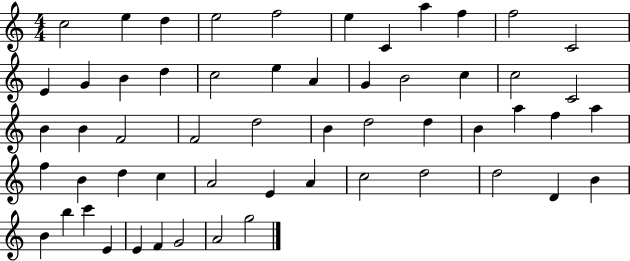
C5/h E5/q D5/q E5/h F5/h E5/q C4/q A5/q F5/q F5/h C4/h E4/q G4/q B4/q D5/q C5/h E5/q A4/q G4/q B4/h C5/q C5/h C4/h B4/q B4/q F4/h F4/h D5/h B4/q D5/h D5/q B4/q A5/q F5/q A5/q F5/q B4/q D5/q C5/q A4/h E4/q A4/q C5/h D5/h D5/h D4/q B4/q B4/q B5/q C6/q E4/q E4/q F4/q G4/h A4/h G5/h